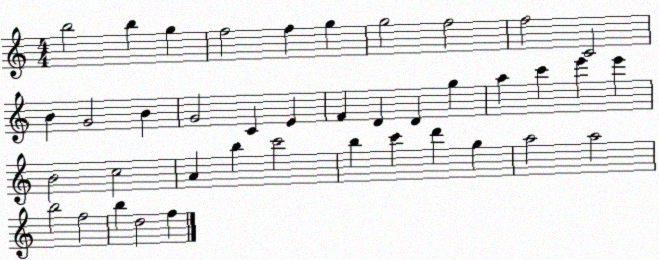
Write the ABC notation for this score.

X:1
T:
M:4/4
L:1/8
K:C
b4 b2 g2 | f4 f2 g2 | g4 f4 | f4 C4 |
B2 G4 B2 | G4 C2 E2 | F2 D2 D2 g2 | a2 c'2 e'2 e'2 |
B4 c4 | A2 b2 c'4 | b2 c'2 d'2 g2 | a4 a4 |
b4 f4 | b2 d4 f2 |]